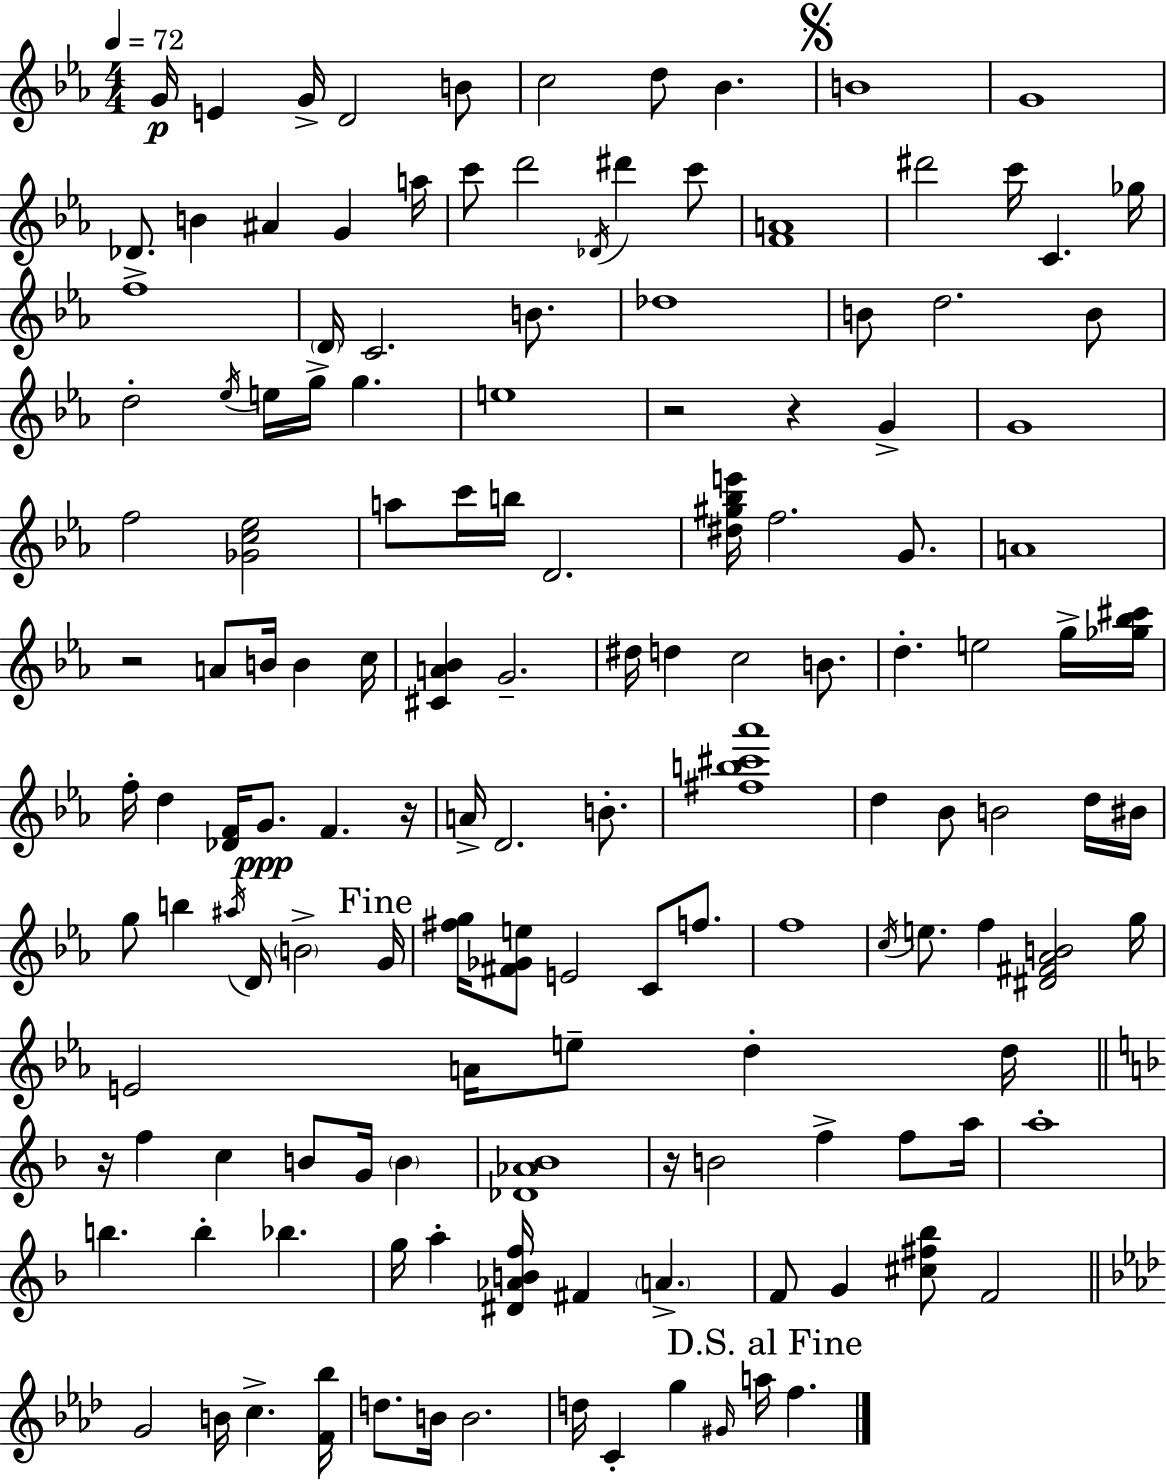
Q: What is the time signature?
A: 4/4